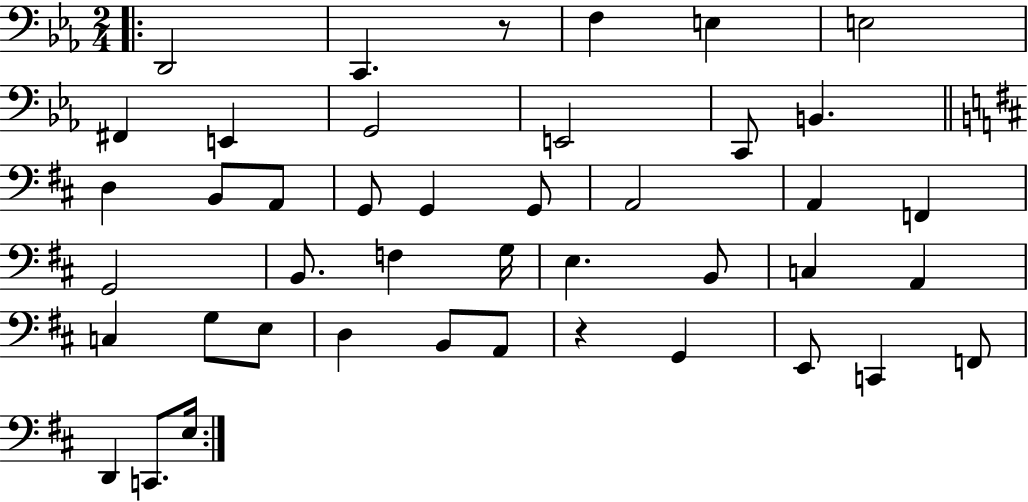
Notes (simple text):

D2/h C2/q. R/e F3/q E3/q E3/h F#2/q E2/q G2/h E2/h C2/e B2/q. D3/q B2/e A2/e G2/e G2/q G2/e A2/h A2/q F2/q G2/h B2/e. F3/q G3/s E3/q. B2/e C3/q A2/q C3/q G3/e E3/e D3/q B2/e A2/e R/q G2/q E2/e C2/q F2/e D2/q C2/e. E3/s